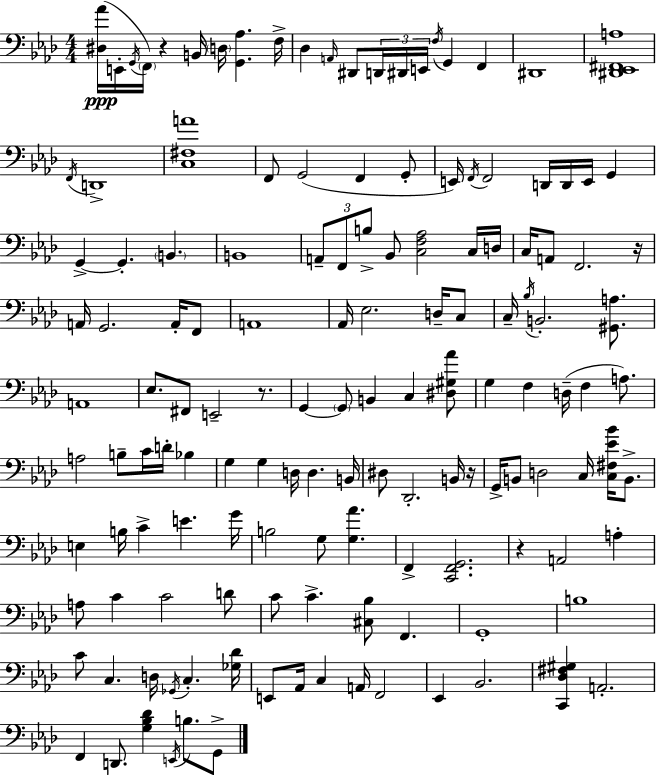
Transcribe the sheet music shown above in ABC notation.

X:1
T:
M:4/4
L:1/8
K:Fm clef=bass
(!ppp![^D,A]/2 .=E,,/2 {/G,,/2} F,,/2) z2 =B,,/2 =D,/2 [G,,A,]3 !accent!F,/2 | D,2 {=A,,/2} ^D,, (3=D,,/2 ^D,,/2 =E,,/2 {/F,/2} G,,2 F,,2 | ^D,,8 | [^D,,E,,^F,,=A,]8 |
{/F,,/2} !accent!=D,,8 | [C,^F,=A]8 | F,, (G,,4 F,,2 .G,, | =E,,/2) {/F,,/2} F,,4 =D,,/2 =D,,/2 =E,,/2 G,,2 |
!accent!G,,2- .G,,3 =B,,3 | =B,,8 | (3!tenuto!=A,, F,, !accent!=B, _B,, [C,F,_A,]4 C,/2 =D,/2 | C,/2 =A,, F,,6 z/2 |
=A,,/2 G,,6 .=A,,/2 F,, | =A,,8 | A,,/2 E,6 !tenuto!=D,/2 C, | !tenuto!C,/2 {/B,/2} .=B,,6 [^G,,=A,]3/2 |
=A,,8 | E,3/2 ^F,, !tenuto!=E,,4 z3/2 | G,,2- G,, =B,,2 C,2 [^D,^G,A] | G,2 F,2 (!tenuto!=D,/2 F,2 =A,3/2) |
=A,4 !tenuto!=B, C/2 .=D/2 _B,2 | G,2 G,2 =D,/2 =D,3 =B,,/2 | ^D, ._D,,6 =B,,/2 z/2 | !accent!G,,/2 =B,, =D,4 C,/2 [C,^F,E_B]/2 !accent!=B,,3/2 |
=E,2 =B,/2 !accent!C2 =E3 G/2 | =B,4 G, [G,A]3 | !accent!F,,2 [C,,F,,G,,]6 | z2 =A,,4 .=A,2 |
=A, C2 C4 =D | C !accent!C3 [^C,B,] F,,3 | .G,,8 | =B,8 |
C C,3 =D,/2 {/_G,,/2} .C,3 [_G,_D]/2 | =E,, A,,/2 C,2 =A,,/2 F,,4 | E,,2 B,,6 | [C,,D,^F,^G,]2 .=A,,6 |
F,,2 =D,,3/2 [G,B,_D]2 {/=E,,/2} =B,3/2 !accent!G,, |]